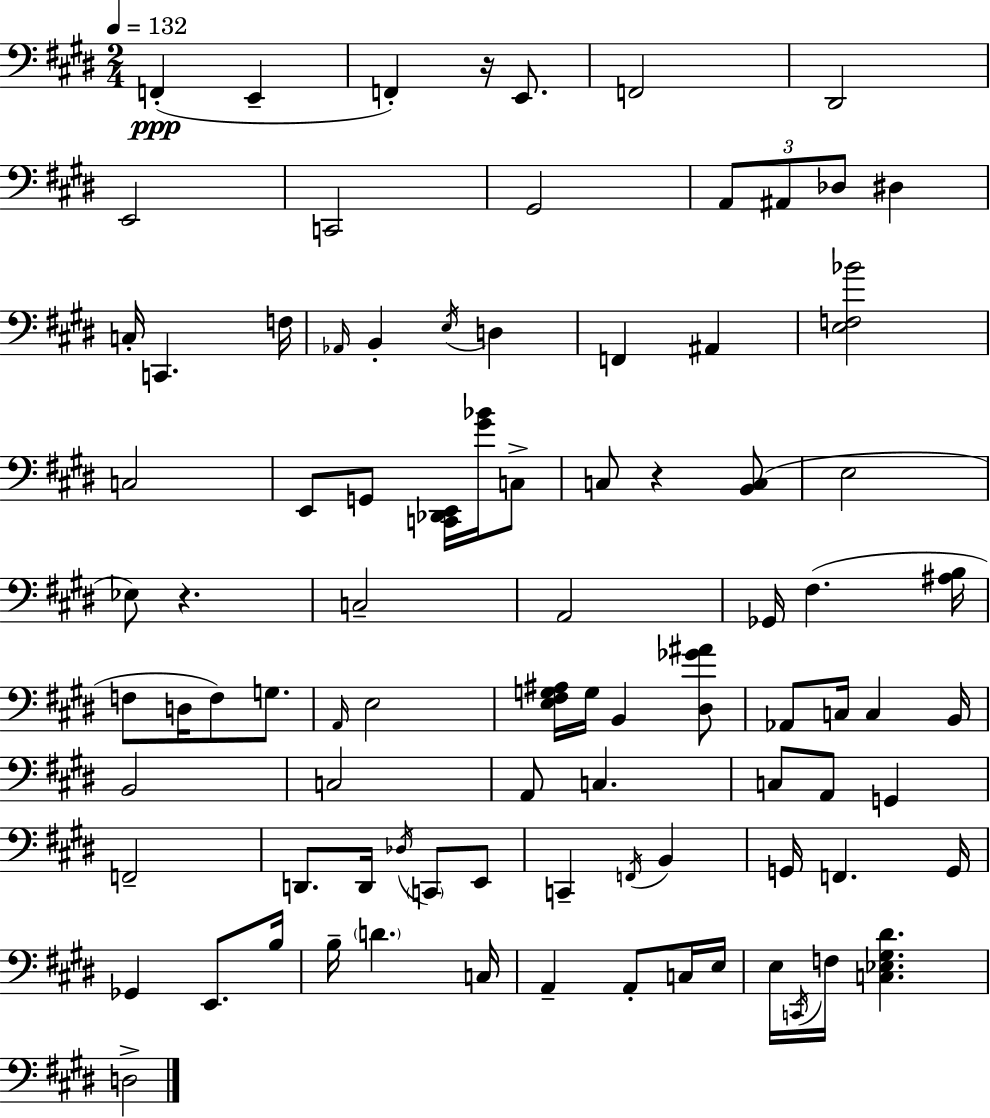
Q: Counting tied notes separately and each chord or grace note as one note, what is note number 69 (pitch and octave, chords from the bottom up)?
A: G2